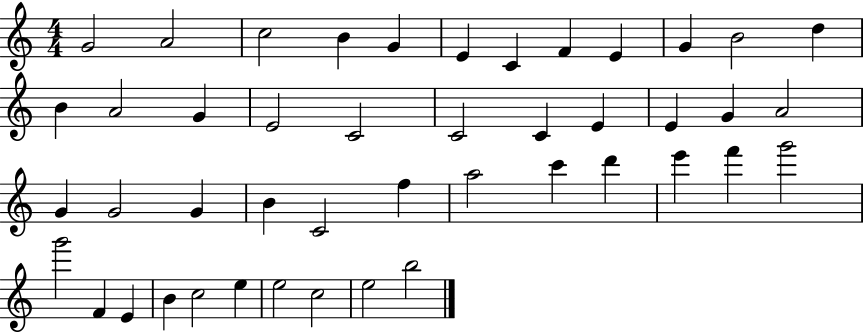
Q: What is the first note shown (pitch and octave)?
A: G4